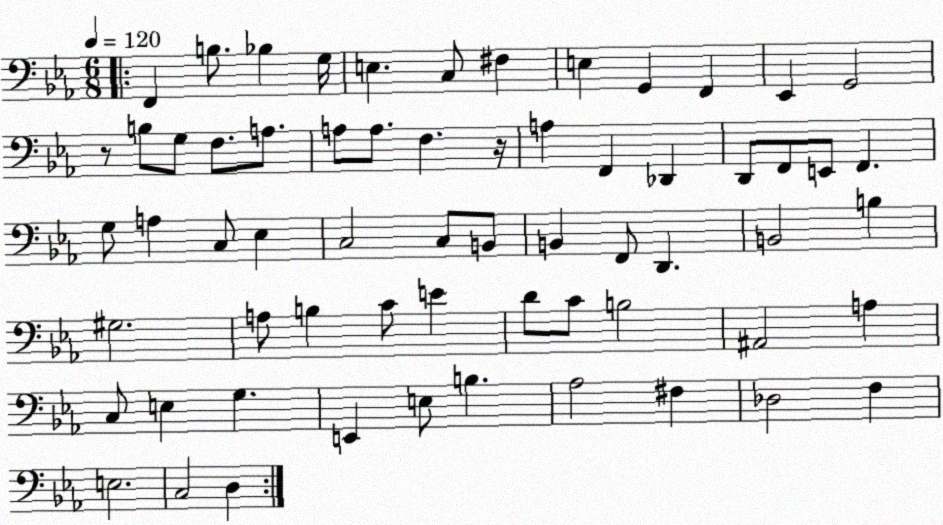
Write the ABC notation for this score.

X:1
T:
M:6/8
L:1/8
Q:1/4=120
K:Eb clef=bass
|: F,,2 =B,3/2 _B,2 G,/2 | =E,3 C, ^F,2 | =E,2 G,,2 F,,2 | E,,2 G,,4 |
z =B, G, F,3/2 =A,3/2 | =A, =A,3/2 F,3 z/2 | =A,2 F,,2 _D,,2 | D,, F,, =E,, F,,3 |
G, =A,2 C, E,2 | C,4 C, =B,, | =B,,2 F,, D,,3 | =B,,4 =B,2 |
^G,6 | =A, =B,2 C =E2 | D C =B,4 | ^A,,4 =A,2 |
C, =E,2 G,3 | =E,,2 =E, =B,3 | A,4 ^F,2 | _D,4 F,2 |
=E,6 | C,4 D,2 :|